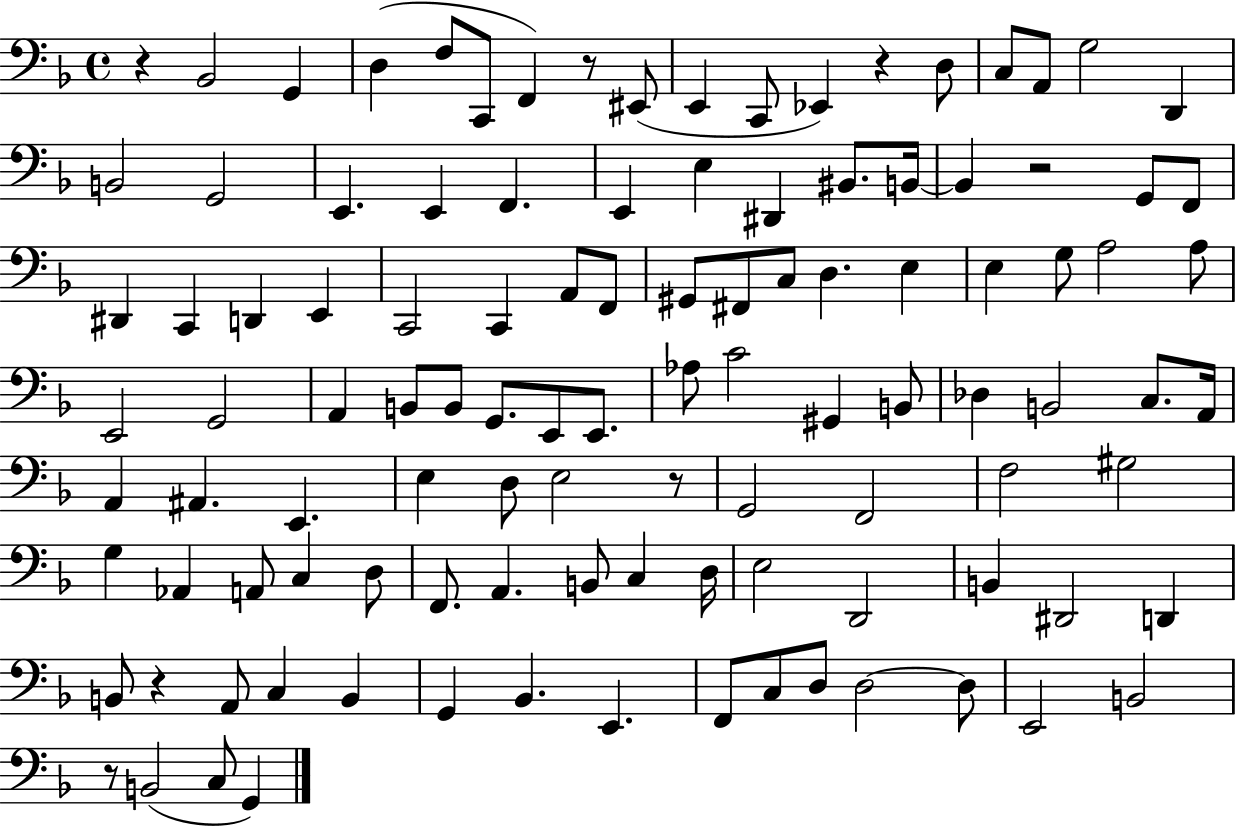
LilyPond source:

{
  \clef bass
  \time 4/4
  \defaultTimeSignature
  \key f \major
  r4 bes,2 g,4 | d4( f8 c,8 f,4) r8 eis,8( | e,4 c,8 ees,4) r4 d8 | c8 a,8 g2 d,4 | \break b,2 g,2 | e,4. e,4 f,4. | e,4 e4 dis,4 bis,8. b,16~ | b,4 r2 g,8 f,8 | \break dis,4 c,4 d,4 e,4 | c,2 c,4 a,8 f,8 | gis,8 fis,8 c8 d4. e4 | e4 g8 a2 a8 | \break e,2 g,2 | a,4 b,8 b,8 g,8. e,8 e,8. | aes8 c'2 gis,4 b,8 | des4 b,2 c8. a,16 | \break a,4 ais,4. e,4. | e4 d8 e2 r8 | g,2 f,2 | f2 gis2 | \break g4 aes,4 a,8 c4 d8 | f,8. a,4. b,8 c4 d16 | e2 d,2 | b,4 dis,2 d,4 | \break b,8 r4 a,8 c4 b,4 | g,4 bes,4. e,4. | f,8 c8 d8 d2~ d8 | e,2 b,2 | \break r8 b,2( c8 g,4) | \bar "|."
}